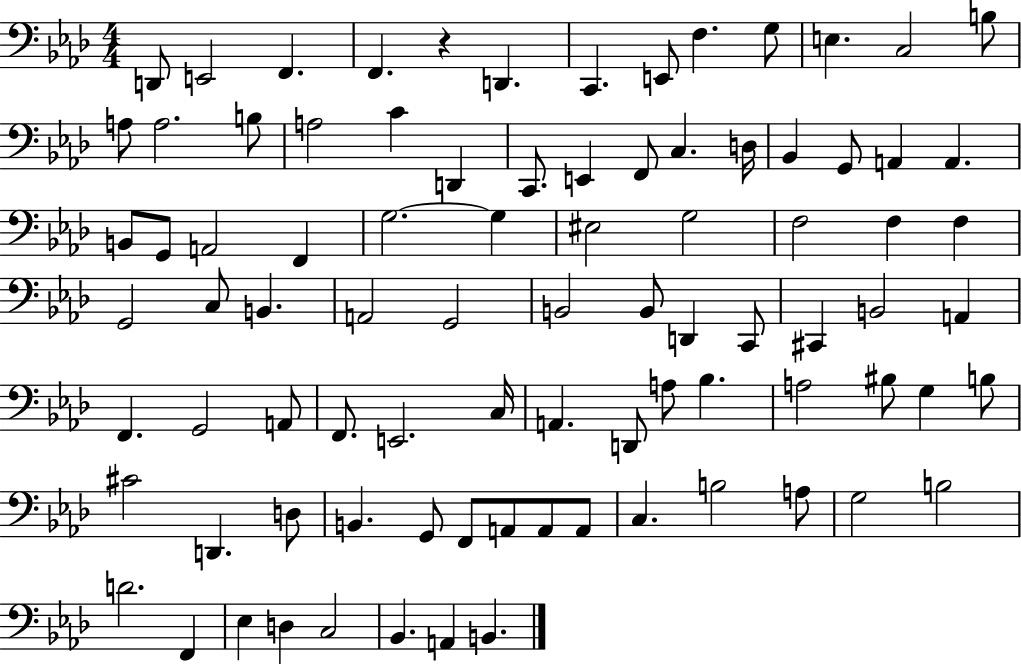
{
  \clef bass
  \numericTimeSignature
  \time 4/4
  \key aes \major
  d,8 e,2 f,4. | f,4. r4 d,4. | c,4. e,8 f4. g8 | e4. c2 b8 | \break a8 a2. b8 | a2 c'4 d,4 | c,8. e,4 f,8 c4. d16 | bes,4 g,8 a,4 a,4. | \break b,8 g,8 a,2 f,4 | g2.~ g4 | eis2 g2 | f2 f4 f4 | \break g,2 c8 b,4. | a,2 g,2 | b,2 b,8 d,4 c,8 | cis,4 b,2 a,4 | \break f,4. g,2 a,8 | f,8. e,2. c16 | a,4. d,8 a8 bes4. | a2 bis8 g4 b8 | \break cis'2 d,4. d8 | b,4. g,8 f,8 a,8 a,8 a,8 | c4. b2 a8 | g2 b2 | \break d'2. f,4 | ees4 d4 c2 | bes,4. a,4 b,4. | \bar "|."
}